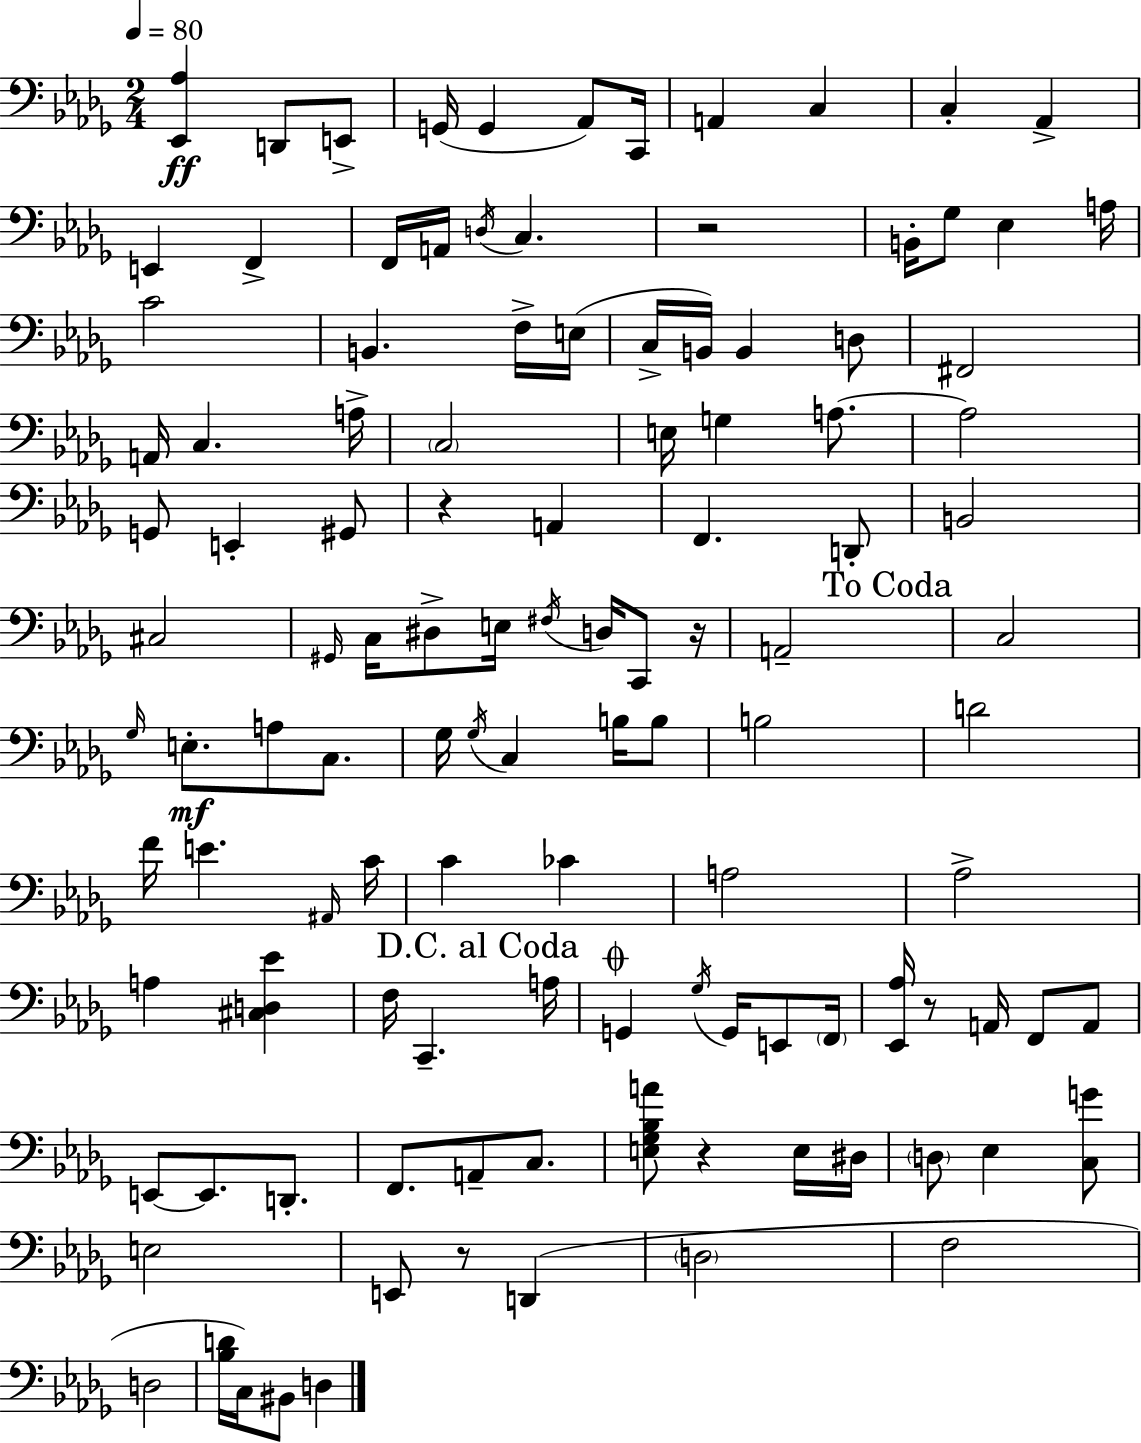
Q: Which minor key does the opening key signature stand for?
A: Bb minor